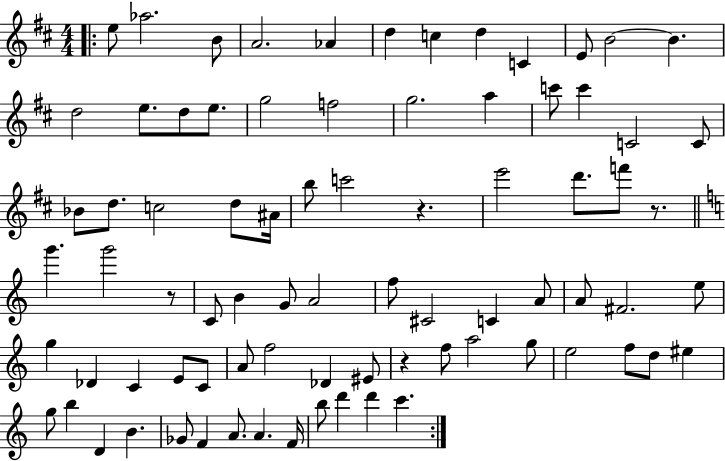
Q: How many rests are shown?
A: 4